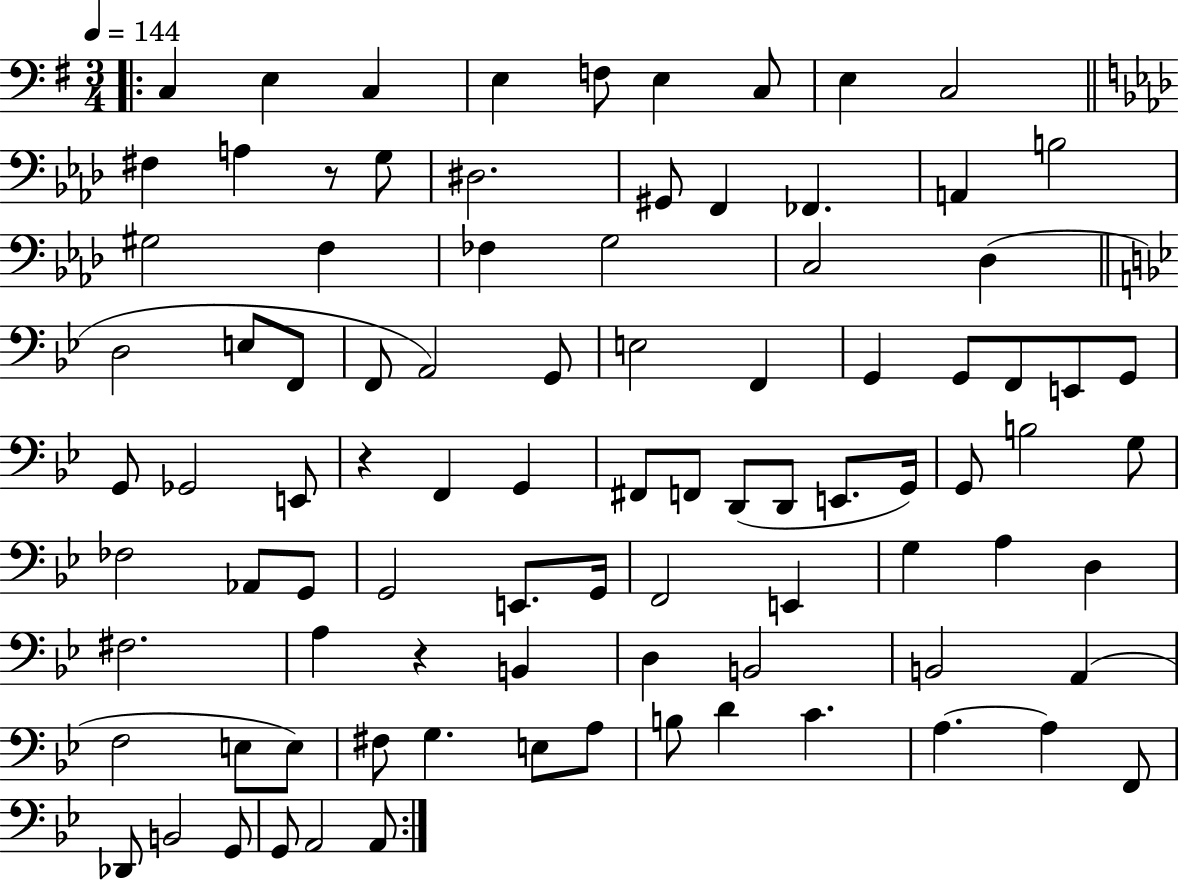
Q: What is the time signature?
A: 3/4